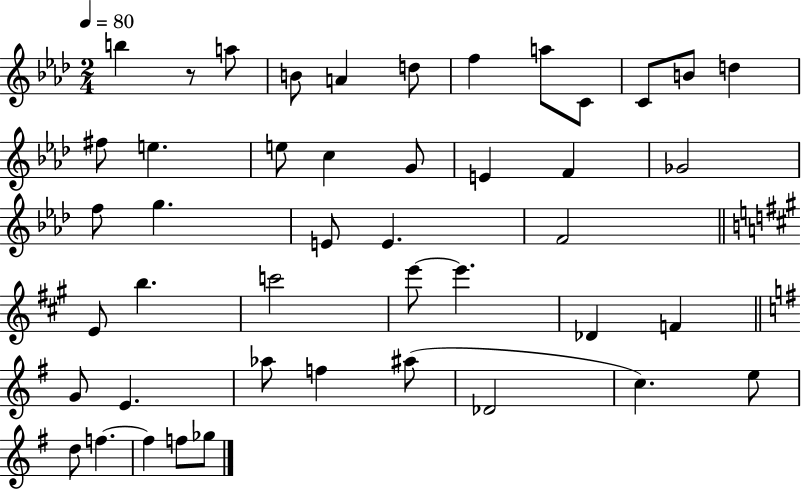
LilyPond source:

{
  \clef treble
  \numericTimeSignature
  \time 2/4
  \key aes \major
  \tempo 4 = 80
  b''4 r8 a''8 | b'8 a'4 d''8 | f''4 a''8 c'8 | c'8 b'8 d''4 | \break fis''8 e''4. | e''8 c''4 g'8 | e'4 f'4 | ges'2 | \break f''8 g''4. | e'8 e'4. | f'2 | \bar "||" \break \key a \major e'8 b''4. | c'''2 | e'''8~ e'''4. | des'4 f'4 | \break \bar "||" \break \key g \major g'8 e'4. | aes''8 f''4 ais''8( | des'2 | c''4.) e''8 | \break d''8 f''4.~ | f''4 f''8 ges''8 | \bar "|."
}